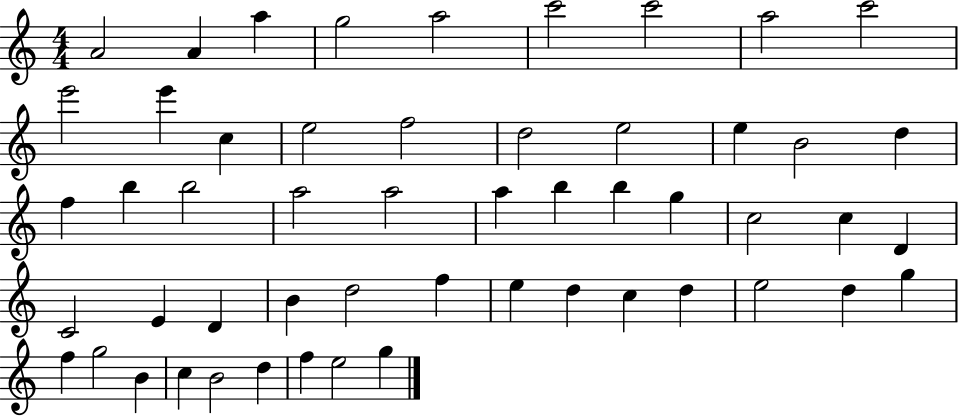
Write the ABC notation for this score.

X:1
T:
M:4/4
L:1/8
K:C
A4 A2 a2 | g4 a4 | c'4 c'4 | a4 c'4 |
e'4 e'2 c2 | e4 f4 | d4 e4 | e2 B4 d2 |
f2 b2 b4 | a4 a4 | a2 b2 b2 g2 | c4 c2 D2 |
C4 E2 D2 | B2 d4 f2 | e2 d2 c2 d2 | e4 d2 g2 |
f2 g4 B2 | c2 B4 d2 | f2 e4 g2 |]